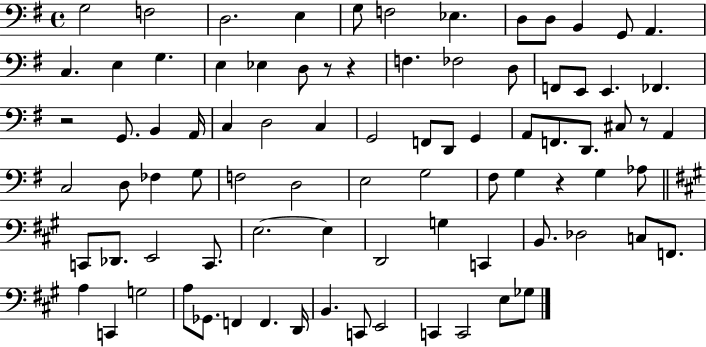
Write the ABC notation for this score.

X:1
T:
M:C
L:1/8
K:G clef=bass
G,4 =F,4 | D,6 E,2 | G, =F,4 _E,3 | D, D, B,,2 G,, A,,3 |
C,3 E,2 G,3 | E,2 _E,2 D, z z2 | =F,3 _F,4 D, | =F,, E,, E,,3 _F,,3 |
z4 G,,3/2 B,,2 A,,/2 | C,2 D,4 C,2 | G,,4 =F,, D,, G,,2 | A,, =F,,3/2 D,,3/2 ^C, z A,,2 |
C,4 D, _F,2 G, | =F,4 D,4 | E,4 G,4 | F, G,2 z2 G,2 _A, ||
K:A clef=bass
=C,, _D,,3/2 E,,4 =C,,3/2 | E,6- E,2 | D,,4 =G,2 =C,,2 | B,,3/2 _D,4 =C, =F,,3/2 |
A,2 =C,,2 =G,4 | A, _G,,3/2 =F,,2 =F,,3 D,,/2 | B,,3 =C,, E,,4 | =C,,2 =C,,4 E, _G, |]